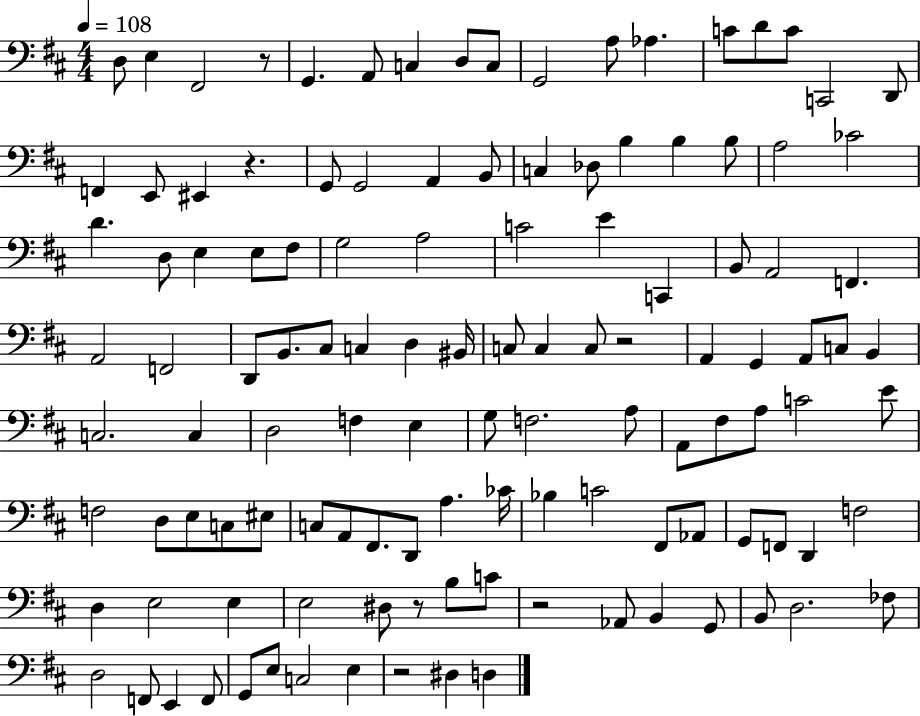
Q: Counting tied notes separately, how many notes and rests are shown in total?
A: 120